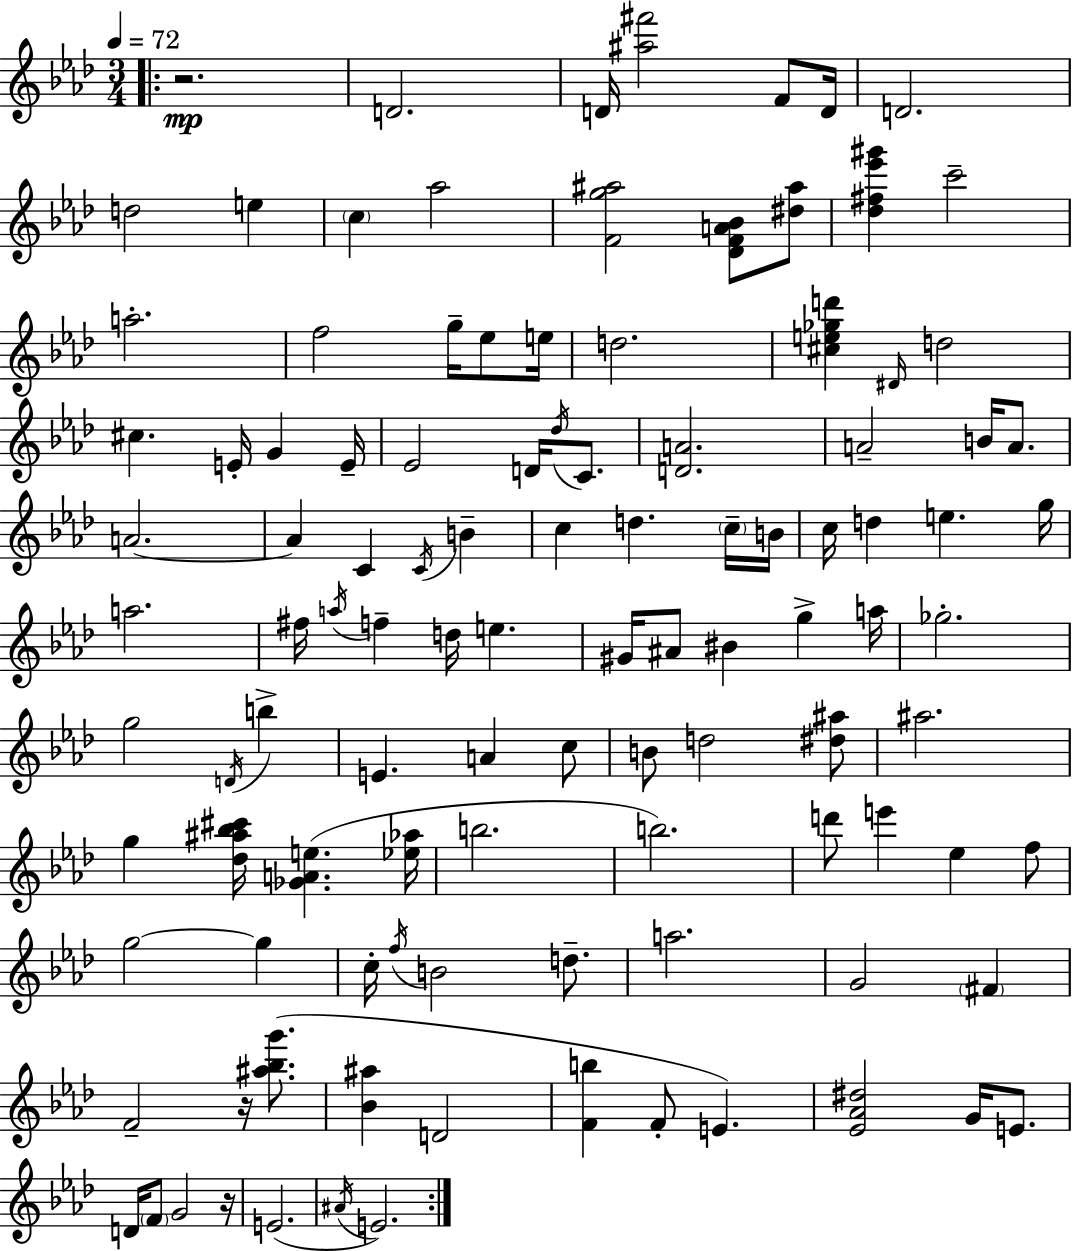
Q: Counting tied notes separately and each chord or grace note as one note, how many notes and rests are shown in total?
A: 109